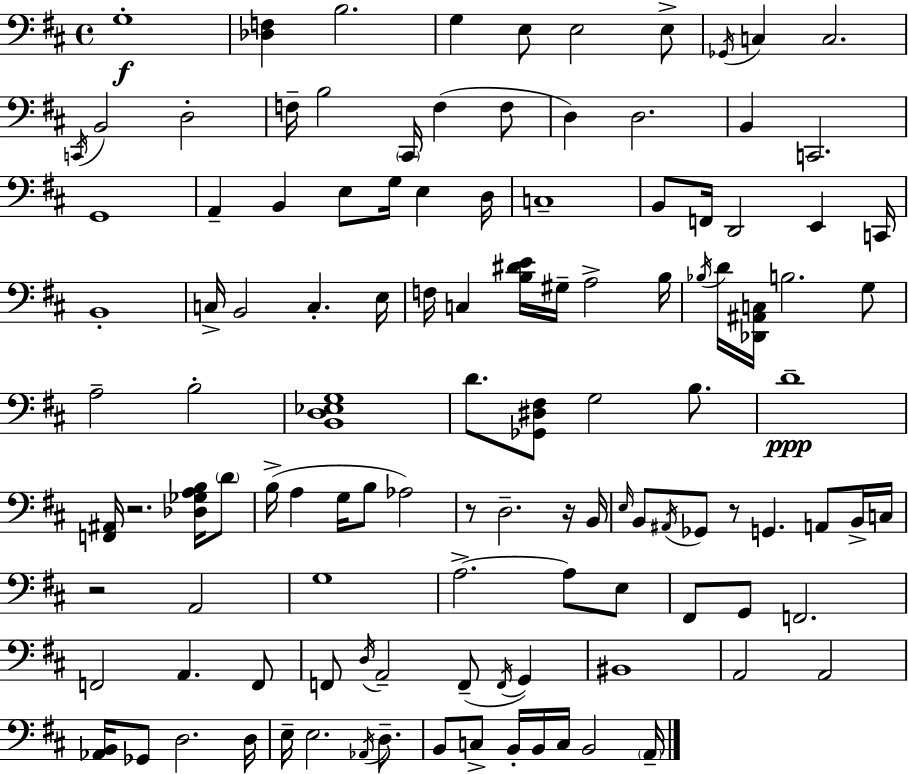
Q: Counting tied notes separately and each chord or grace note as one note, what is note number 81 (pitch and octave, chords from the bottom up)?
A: A3